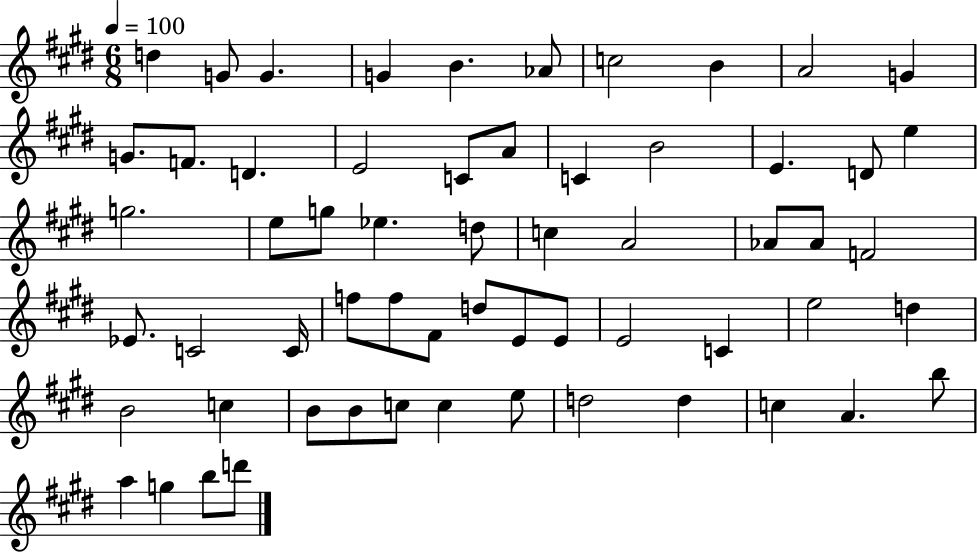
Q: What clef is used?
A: treble